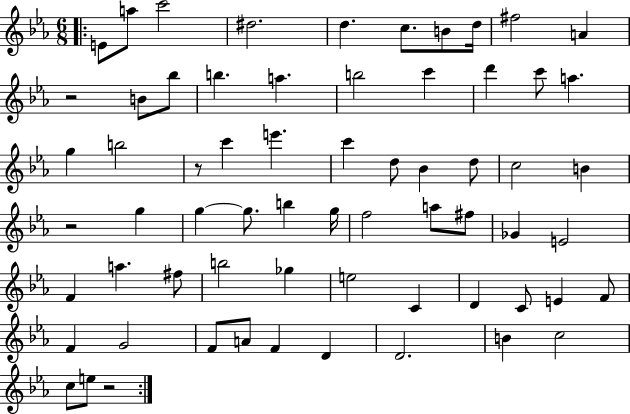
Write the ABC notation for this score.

X:1
T:
M:6/8
L:1/8
K:Eb
|: =E =a c'4 | ^d6 | d3 c3/2 =B d/2 | ^f4 =A2 |
z4 =B _b | =b3 =a3 | =b4 c'2 | d'2 c' =a3 |
g2 =b4 | z c'2 =e'3 | c'2 d B2 d | c4 =B2 |
z4 g2 | g2- g3/2 =b2 g/2 | f4 =a ^f | _G2 =E4 |
F2 =a3 ^f | =b4 _g2 | =e4 C2 | D2 C =E2 F |
F2 G4 | F =A F2 D2 | D6 | =B2 c4 |
c =e z4 :|